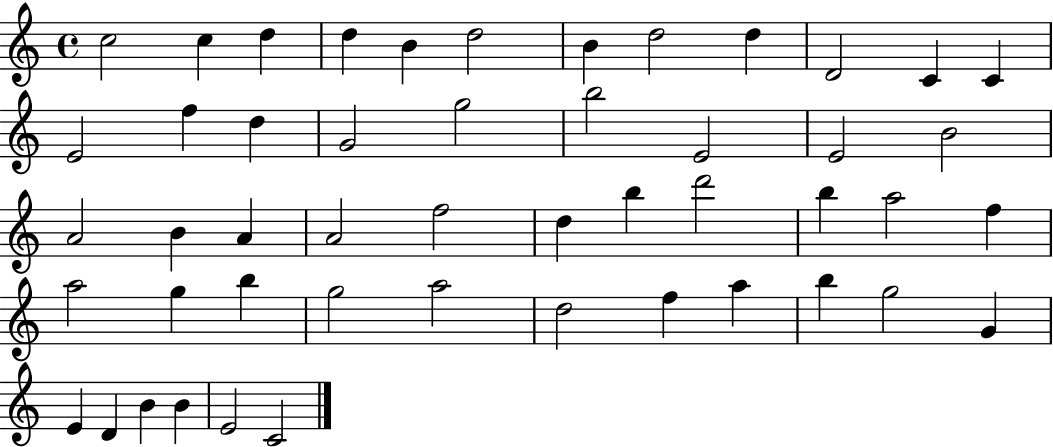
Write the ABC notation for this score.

X:1
T:
M:C
L:1/8
K:C
c4 c2 d2 | d2 B2 d4 | B2 d4 d2 | D4 C2 C2 |
E4 f2 d2 | G4 g4 | b4 E4 | E4 B4 |
A4 B2 A2 | A4 f4 | d2 b2 d'4 | b2 a4 f2 |
a4 g2 b2 | g4 a4 | d4 f2 a2 | b2 g4 G2 |
E2 D2 B2 B2 | E4 C4 |]